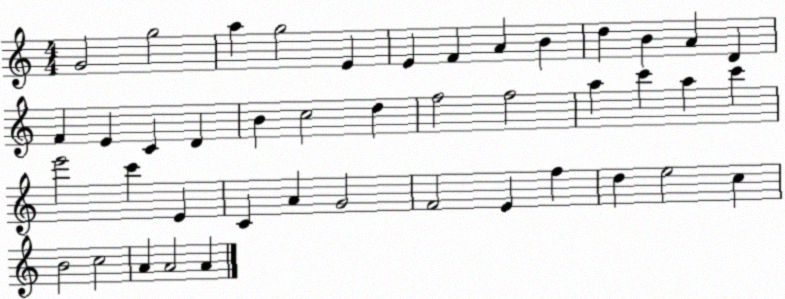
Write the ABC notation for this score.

X:1
T:
M:4/4
L:1/8
K:C
G4 g4 | a2 g4 E2 | E2 F2 A2 B2 | d2 B2 A2 D2 |
F2 E2 C2 D2 | B2 c4 d2 | f4 f4 | a2 c'2 a2 c'2 |
e'4 c'2 E2 | C2 A2 G4 | F4 E2 f2 | d2 e4 c2 |
B4 c4 | A2 A4 A2 |]